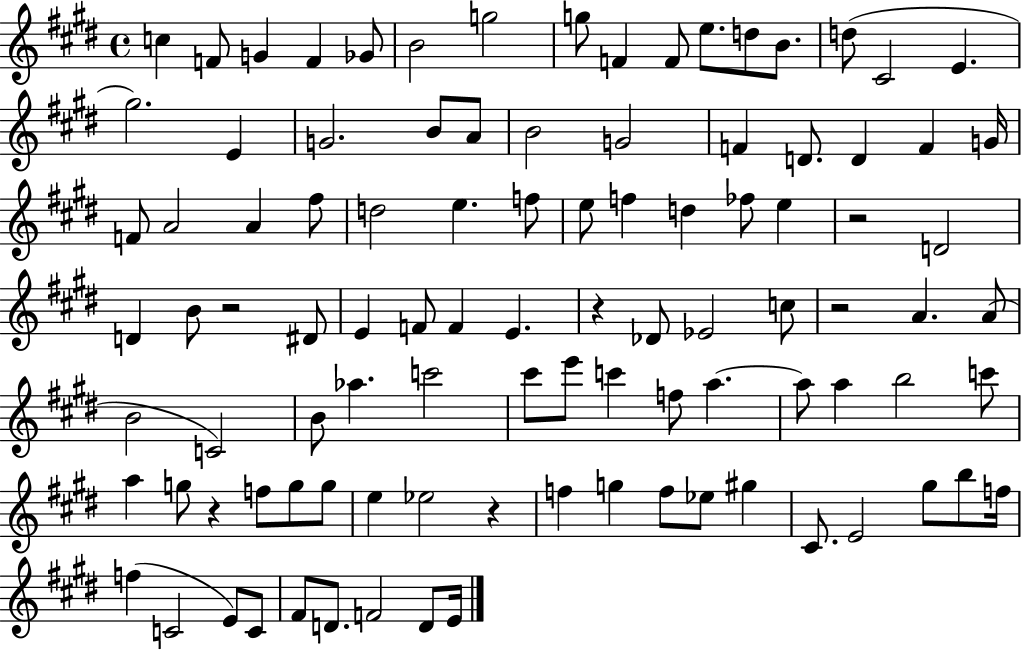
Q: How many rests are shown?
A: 6